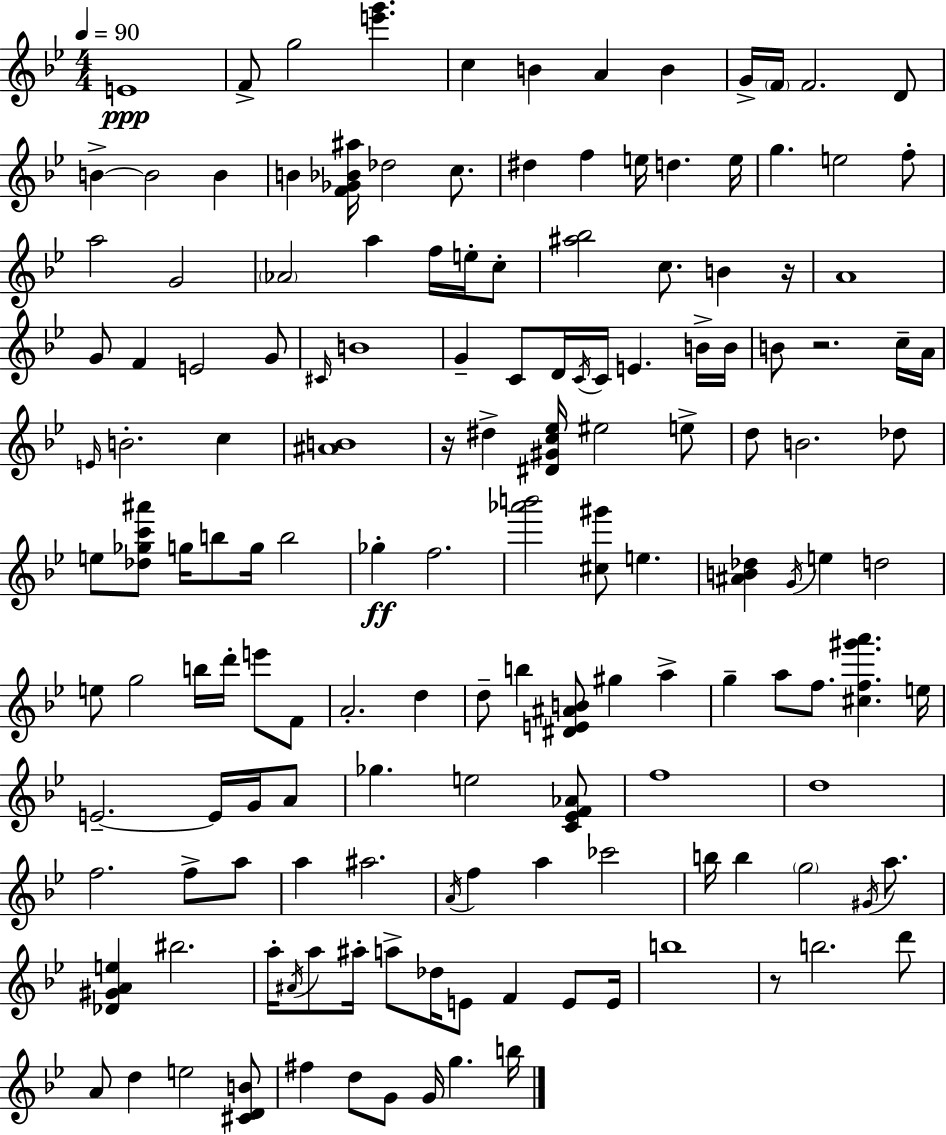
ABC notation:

X:1
T:
M:4/4
L:1/8
Q:1/4=90
K:Gm
!ppp!=E8 | !accent!F g4 [=e'g']3 | c2 =B2 A2 =B2 | !accent!G/2 F/2 F6 D |
!accent!=B2- =B4 =B2 | =B2 [F_G_B^a]/2 _d4 c3/2 | ^d2 f2 =e/2 =d3 =e/2 | g3 =e4 .f |
a4 G4 | _A4 =a2 f/2 .=e/2 .c | [^ab]4 c3/2 =B2 z/2 | A8 |
G F2 =E4 G | {^C/2} =B8 | !tenuto!G2 C D/2 {/C/2} C/2 =E3 !accent!=B/2 =B/2 | =B z6 !tenuto!c/2 A/2 |
{=E/2} .=B6 c2 | [^A=B]8 | z/2 !accent!^d2 [^D^Gce]/2 ^e4 !accent!=e | d =B6 _d |
=e [_d_gc'^a'] =g/2 =b =g/2 =b4 | !ff!._g2 f6 | [_a'=b']4 [^c^g'] =e3 | [^A=B_d]2 {/G/2} =e2 =d4 |
=e g4 =b/2 .d'/2 =e' F | .A6 d2 | !tenuto!d =b2 [^D=E^A=B] ^g2 !accent!=a2 | !tenuto!g2 a f3/2 [^cf^g'a']3 =e/2 |
!tenuto!=E6- =E/2 G/2 A | _g3 =e4 [C_EF_A] | f8 | d8 |
f6 !accent!f a | a2 ^a6 | {/A/2} f2 a2 _c'4 | =b/2 =b2 g4 {/^G/2} a3/2 |
[_D^GA=e]2 ^b6 | .a/2 {/^A/2} =a .^a/2 !accent!=a _d/2 =E F2 =E =E/2 | =b8 | z =b6 d' |
A d2 =e4 [^CD=B] | ^f2 d G G/2 g3 =b/2 |]